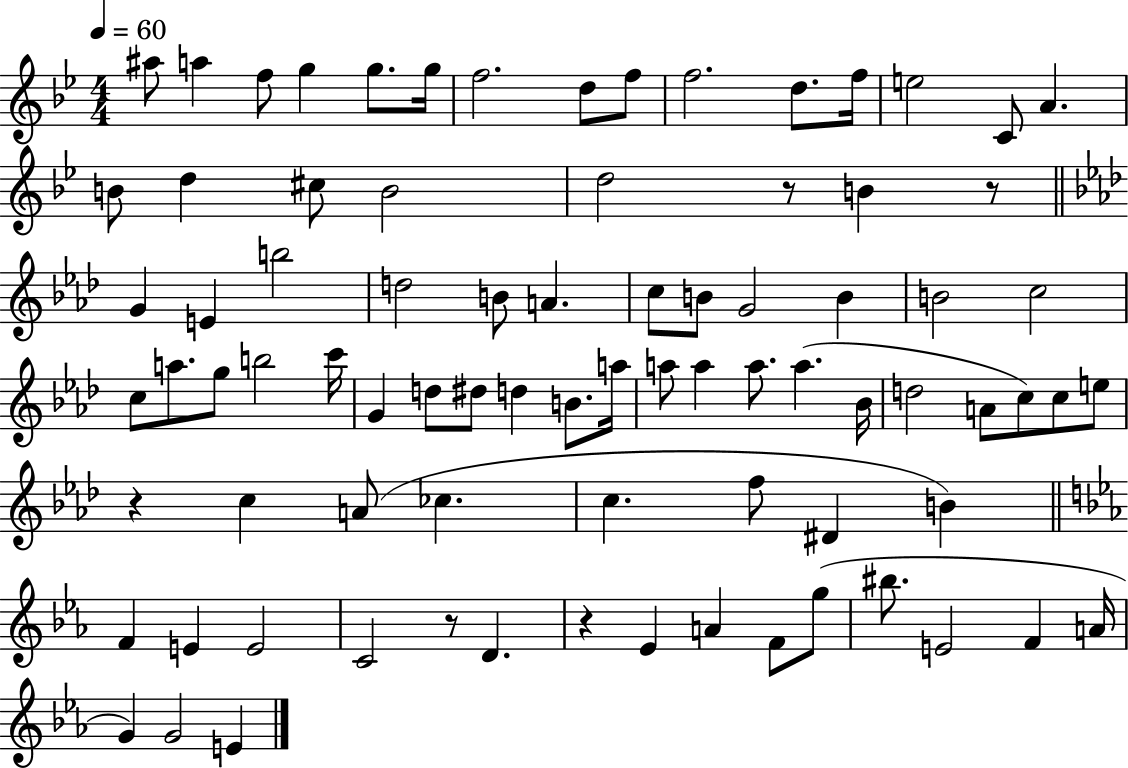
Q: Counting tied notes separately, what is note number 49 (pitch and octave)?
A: Bb4